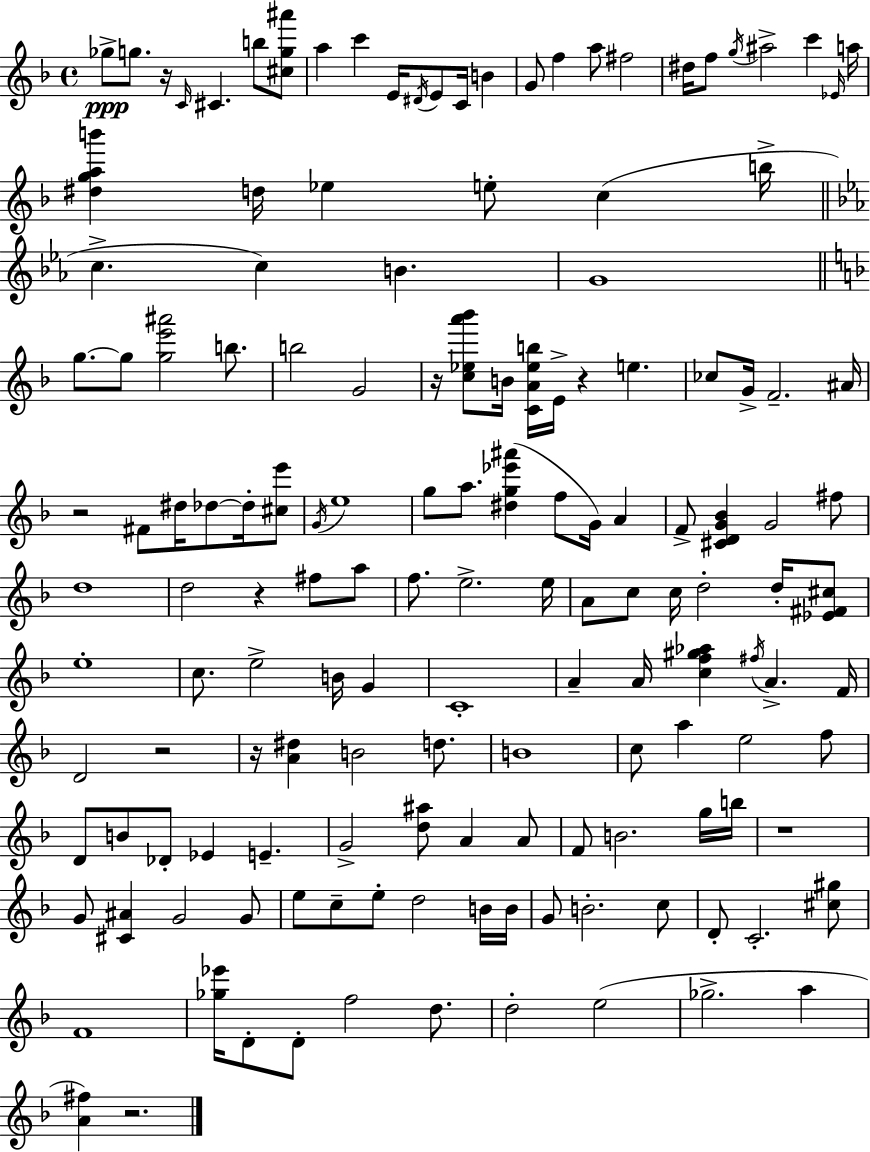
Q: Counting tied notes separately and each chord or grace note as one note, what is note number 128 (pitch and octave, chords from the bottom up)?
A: C4